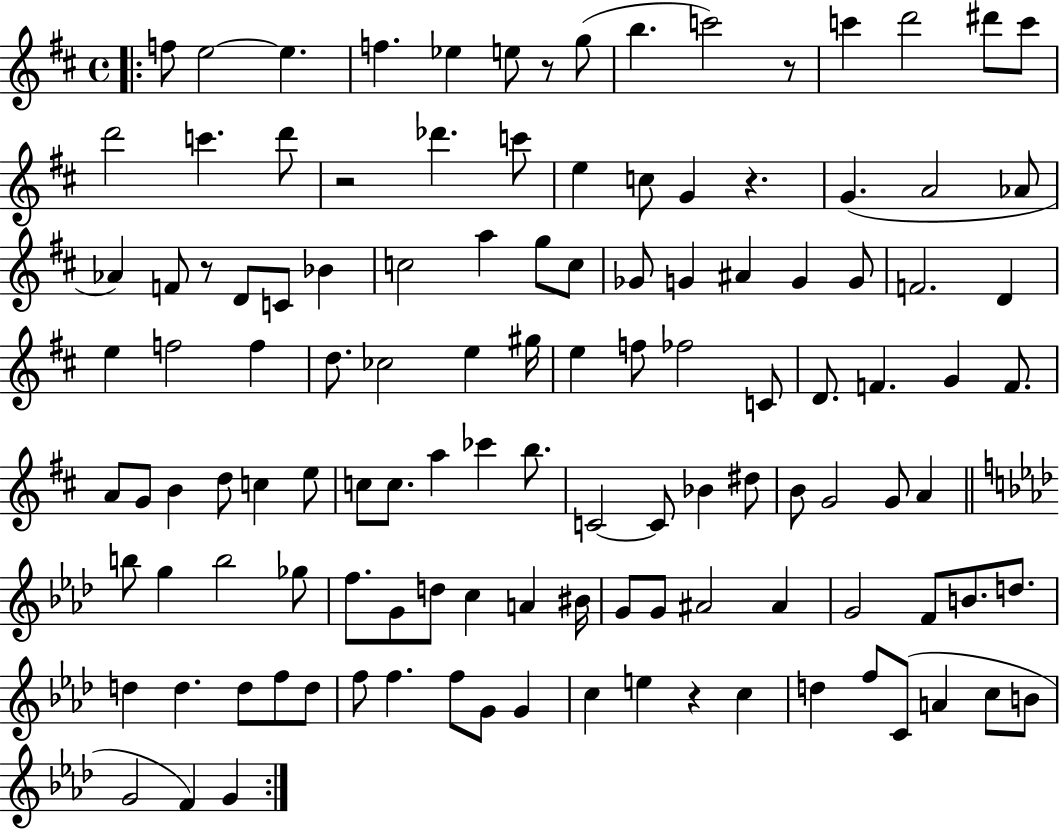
F5/e E5/h E5/q. F5/q. Eb5/q E5/e R/e G5/e B5/q. C6/h R/e C6/q D6/h D#6/e C6/e D6/h C6/q. D6/e R/h Db6/q. C6/e E5/q C5/e G4/q R/q. G4/q. A4/h Ab4/e Ab4/q F4/e R/e D4/e C4/e Bb4/q C5/h A5/q G5/e C5/e Gb4/e G4/q A#4/q G4/q G4/e F4/h. D4/q E5/q F5/h F5/q D5/e. Cb5/h E5/q G#5/s E5/q F5/e Fb5/h C4/e D4/e. F4/q. G4/q F4/e. A4/e G4/e B4/q D5/e C5/q E5/e C5/e C5/e. A5/q Cb6/q B5/e. C4/h C4/e Bb4/q D#5/e B4/e G4/h G4/e A4/q B5/e G5/q B5/h Gb5/e F5/e. G4/e D5/e C5/q A4/q B#4/s G4/e G4/e A#4/h A#4/q G4/h F4/e B4/e. D5/e. D5/q D5/q. D5/e F5/e D5/e F5/e F5/q. F5/e G4/e G4/q C5/q E5/q R/q C5/q D5/q F5/e C4/e A4/q C5/e B4/e G4/h F4/q G4/q